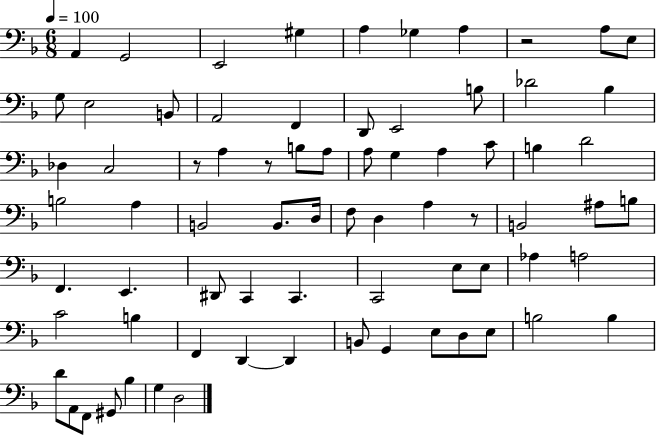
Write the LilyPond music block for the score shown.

{
  \clef bass
  \numericTimeSignature
  \time 6/8
  \key f \major
  \tempo 4 = 100
  a,4 g,2 | e,2 gis4 | a4 ges4 a4 | r2 a8 e8 | \break g8 e2 b,8 | a,2 f,4 | d,8 e,2 b8 | des'2 bes4 | \break des4 c2 | r8 a4 r8 b8 a8 | a8 g4 a4 c'8 | b4 d'2 | \break b2 a4 | b,2 b,8. d16 | f8 d4 a4 r8 | b,2 ais8 b8 | \break f,4. e,4. | dis,8 c,4 c,4. | c,2 e8 e8 | aes4 a2 | \break c'2 b4 | f,4 d,4~ d,4 | b,8 g,4 e8 d8 e8 | b2 b4 | \break d'8 a,8 f,8 gis,8 bes4 | g4 d2 | \bar "|."
}